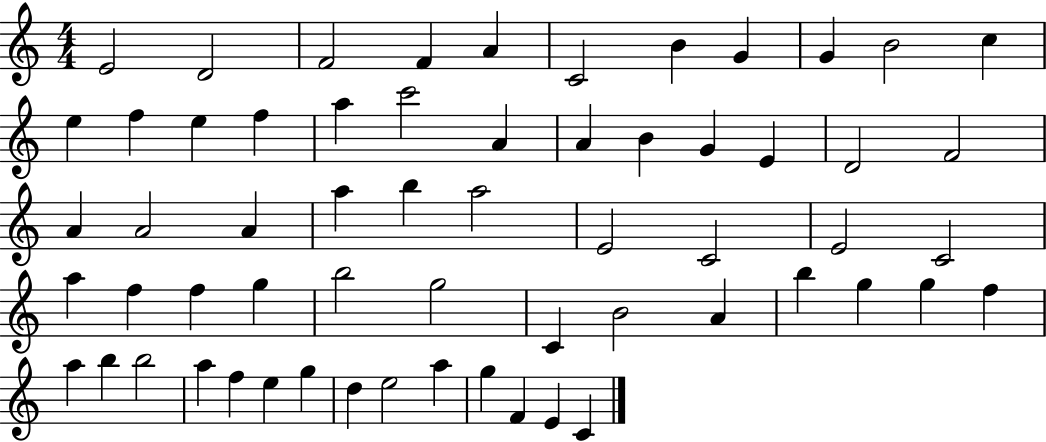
X:1
T:
M:4/4
L:1/8
K:C
E4 D4 | F4 F2 A2 | C4 B2 G2 | G2 B4 c2 |
e2 f2 e2 f2 | a2 c'4 A2 | A2 B2 G2 E2 | D4 F4 |
A2 A4 A2 | a2 b2 a4 | E4 C4 | E4 C4 |
a2 f2 f2 g2 | b4 g4 | C2 B4 A2 | b2 g2 g2 f2 |
a2 b2 b4 | a2 f2 e2 g2 | d2 e4 a2 | g2 F2 E2 C2 |]